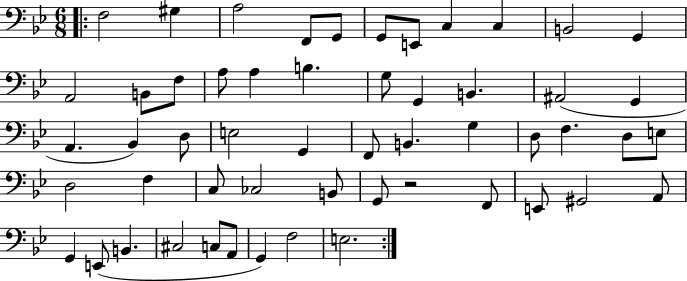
{
  \clef bass
  \numericTimeSignature
  \time 6/8
  \key bes \major
  \repeat volta 2 { \bar ".|:" f2 gis4 | a2 f,8 g,8 | g,8 e,8 c4 c4 | b,2 g,4 | \break a,2 b,8 f8 | a8 a4 b4. | g8 g,4 b,4. | ais,2( g,4 | \break a,4. bes,4) d8 | e2 g,4 | f,8 b,4. g4 | d8 f4. d8 e8 | \break d2 f4 | c8 ces2 b,8 | g,8 r2 f,8 | e,8 gis,2 a,8 | \break g,4 e,8( b,4. | cis2 c8 a,8 | g,4) f2 | e2. | \break }
}